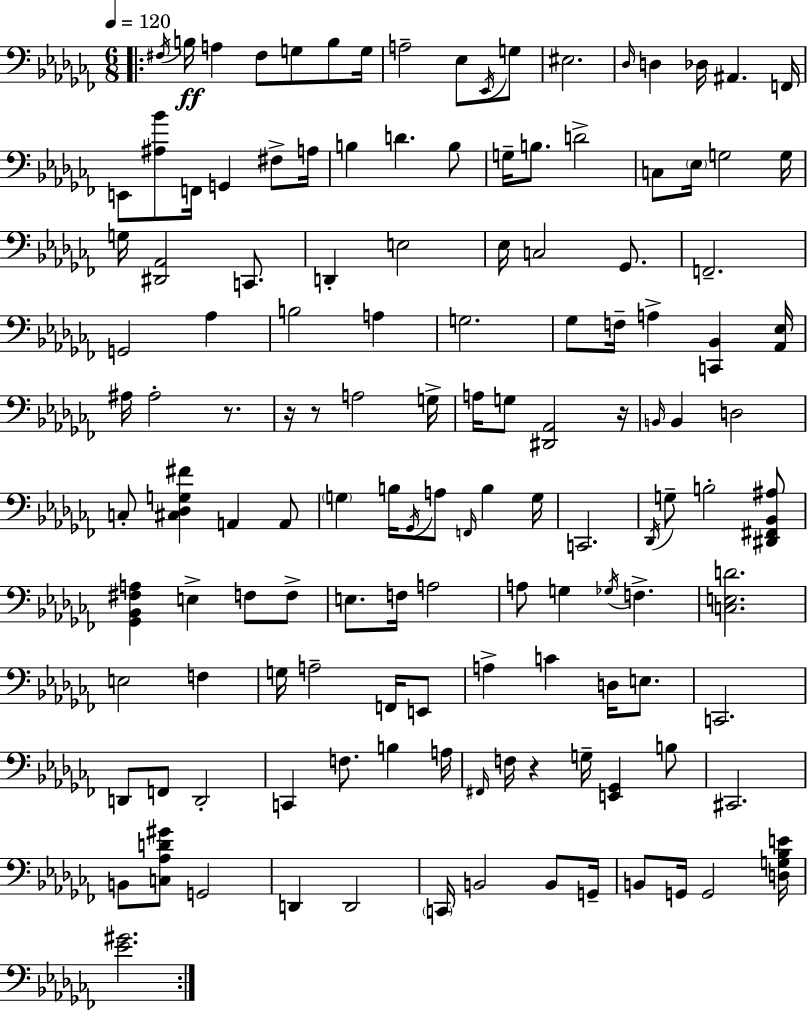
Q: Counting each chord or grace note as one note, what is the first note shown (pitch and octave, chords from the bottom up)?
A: F#3